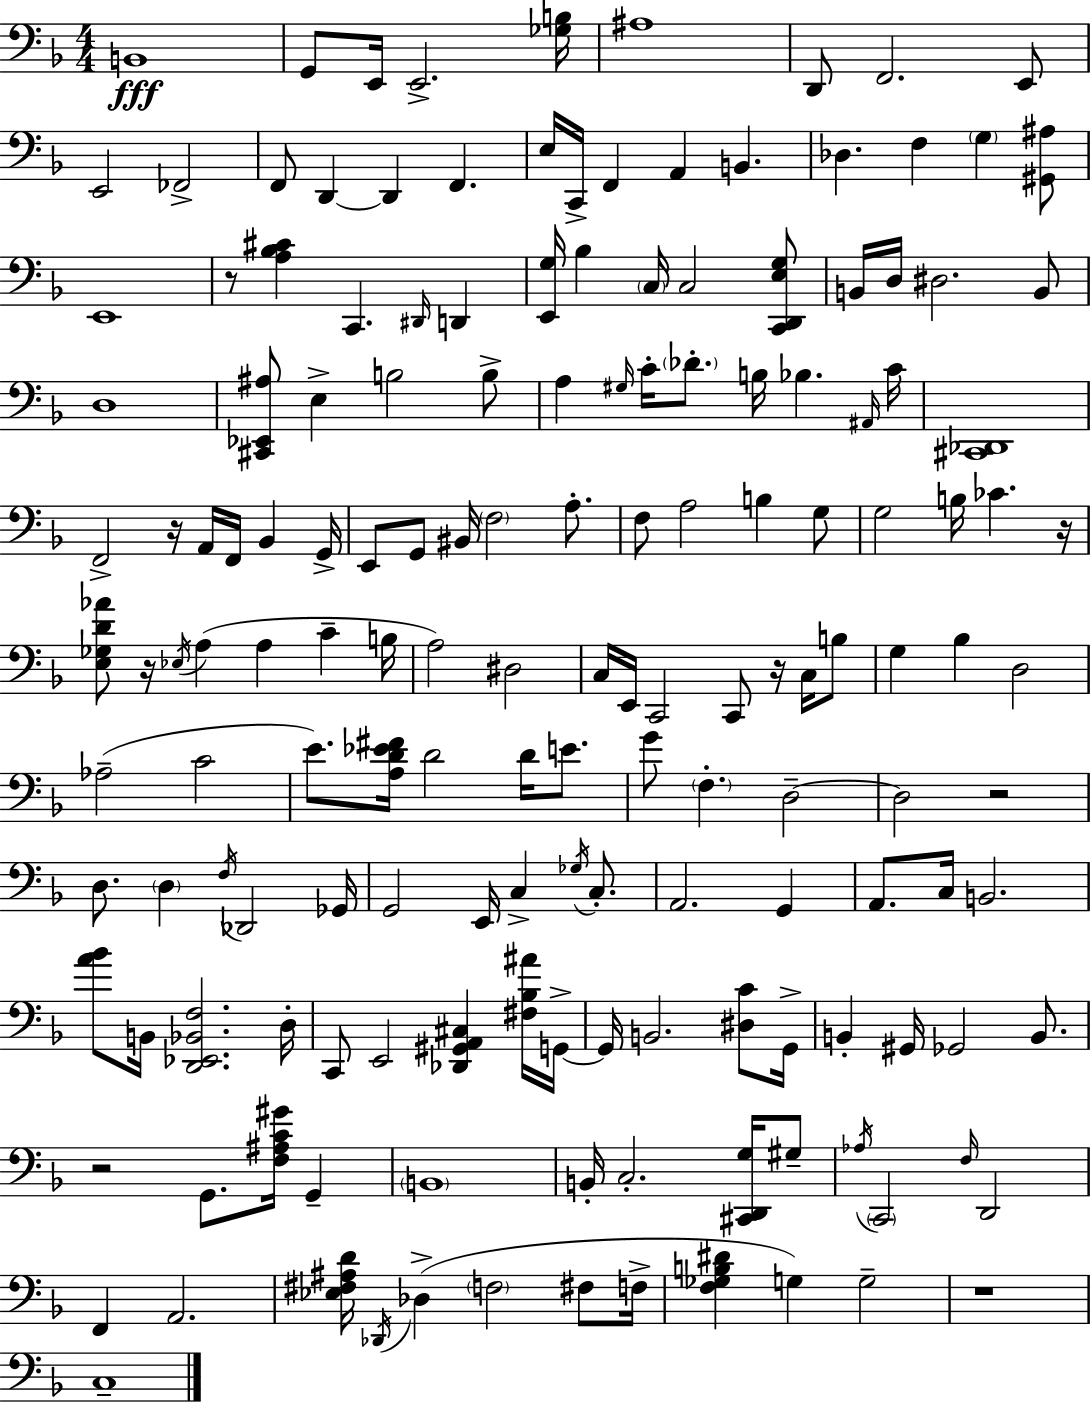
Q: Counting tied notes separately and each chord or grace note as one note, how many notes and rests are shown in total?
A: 161